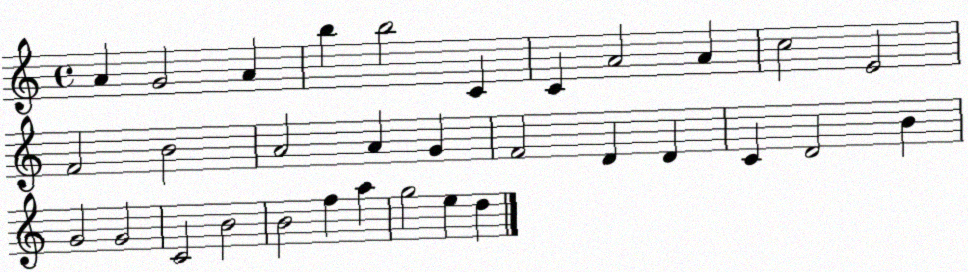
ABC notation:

X:1
T:
M:C
L:1/8
K:C
A2 G4 A2 | b2 b4 C2 | C2 A4 A2 | c4 E4 |
F4 B4 | A4 A2 G2 | F4 D2 D2 | C2 D4 B2 |
G4 G4 | C4 B4 | B4 f2 a2 | g4 e2 d2 |]